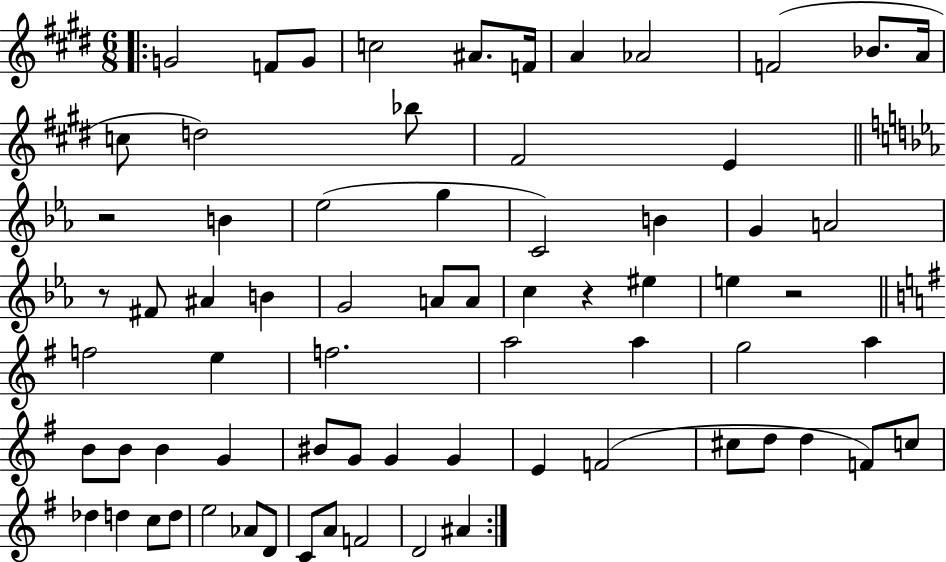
X:1
T:
M:6/8
L:1/8
K:E
|: =G4 =F =G | =c4 ^A3/2 =F/2 | A2 _A4 | (=F4 _B3/2 A/2 |
=c =d4) _b | F4 E2 ||
K:Cm
z4 =B2 | (e4 g2 | C4) =B2 | G2 =A4 |
z ^F ^A2 =B2 | G4 =A =A | c2 z2 ^e2 | =e2 z4 ||
K:Em
=f4 e2 | =f6 | a4 a2 | g4 a2 |
B B B2 G2 | ^B G G2 G2 | E2 (=F4 | ^c d d2 =F) =c |
_d2 =d2 c =d | e4 _A D | C A =F4 | D4 ^A2 :|